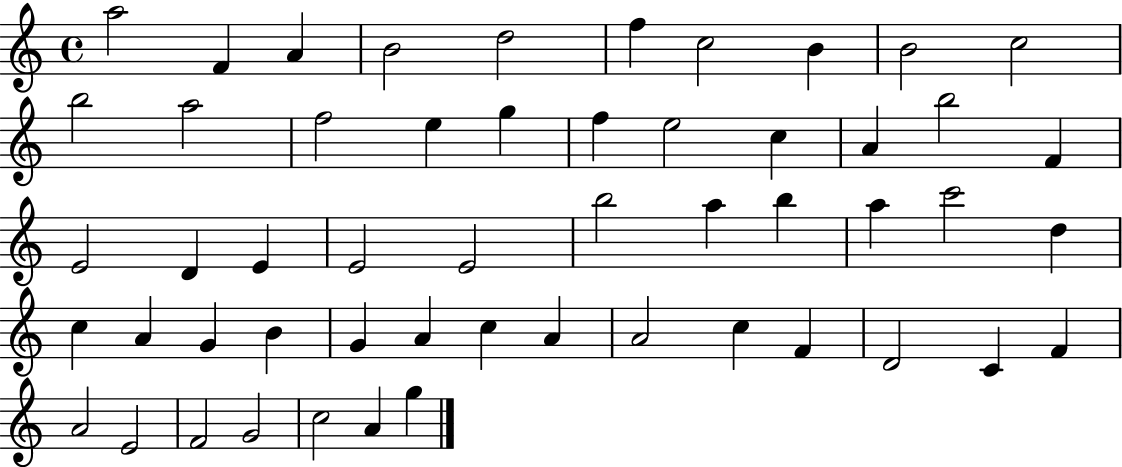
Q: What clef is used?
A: treble